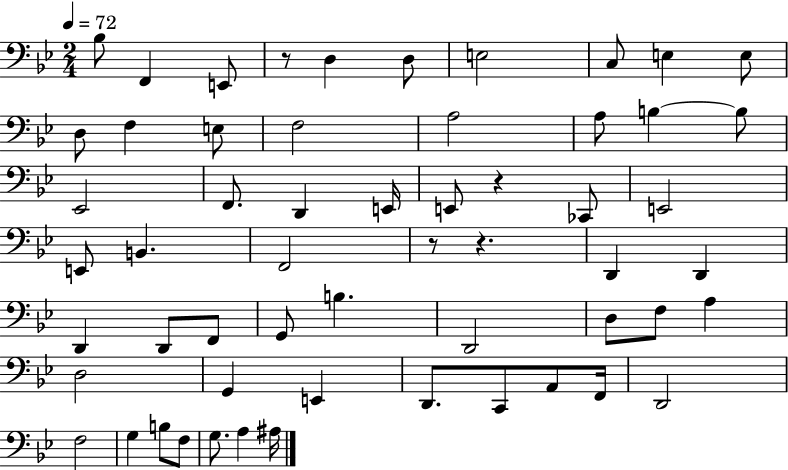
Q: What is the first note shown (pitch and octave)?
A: Bb3